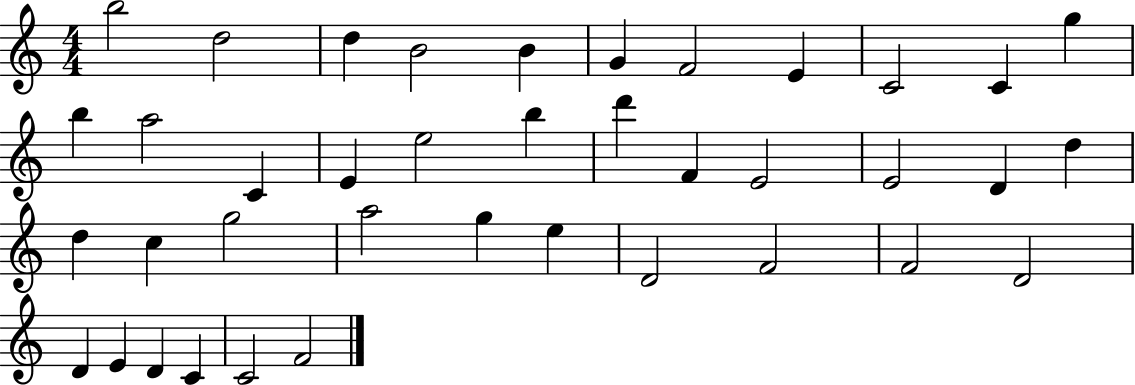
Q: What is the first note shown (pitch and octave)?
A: B5